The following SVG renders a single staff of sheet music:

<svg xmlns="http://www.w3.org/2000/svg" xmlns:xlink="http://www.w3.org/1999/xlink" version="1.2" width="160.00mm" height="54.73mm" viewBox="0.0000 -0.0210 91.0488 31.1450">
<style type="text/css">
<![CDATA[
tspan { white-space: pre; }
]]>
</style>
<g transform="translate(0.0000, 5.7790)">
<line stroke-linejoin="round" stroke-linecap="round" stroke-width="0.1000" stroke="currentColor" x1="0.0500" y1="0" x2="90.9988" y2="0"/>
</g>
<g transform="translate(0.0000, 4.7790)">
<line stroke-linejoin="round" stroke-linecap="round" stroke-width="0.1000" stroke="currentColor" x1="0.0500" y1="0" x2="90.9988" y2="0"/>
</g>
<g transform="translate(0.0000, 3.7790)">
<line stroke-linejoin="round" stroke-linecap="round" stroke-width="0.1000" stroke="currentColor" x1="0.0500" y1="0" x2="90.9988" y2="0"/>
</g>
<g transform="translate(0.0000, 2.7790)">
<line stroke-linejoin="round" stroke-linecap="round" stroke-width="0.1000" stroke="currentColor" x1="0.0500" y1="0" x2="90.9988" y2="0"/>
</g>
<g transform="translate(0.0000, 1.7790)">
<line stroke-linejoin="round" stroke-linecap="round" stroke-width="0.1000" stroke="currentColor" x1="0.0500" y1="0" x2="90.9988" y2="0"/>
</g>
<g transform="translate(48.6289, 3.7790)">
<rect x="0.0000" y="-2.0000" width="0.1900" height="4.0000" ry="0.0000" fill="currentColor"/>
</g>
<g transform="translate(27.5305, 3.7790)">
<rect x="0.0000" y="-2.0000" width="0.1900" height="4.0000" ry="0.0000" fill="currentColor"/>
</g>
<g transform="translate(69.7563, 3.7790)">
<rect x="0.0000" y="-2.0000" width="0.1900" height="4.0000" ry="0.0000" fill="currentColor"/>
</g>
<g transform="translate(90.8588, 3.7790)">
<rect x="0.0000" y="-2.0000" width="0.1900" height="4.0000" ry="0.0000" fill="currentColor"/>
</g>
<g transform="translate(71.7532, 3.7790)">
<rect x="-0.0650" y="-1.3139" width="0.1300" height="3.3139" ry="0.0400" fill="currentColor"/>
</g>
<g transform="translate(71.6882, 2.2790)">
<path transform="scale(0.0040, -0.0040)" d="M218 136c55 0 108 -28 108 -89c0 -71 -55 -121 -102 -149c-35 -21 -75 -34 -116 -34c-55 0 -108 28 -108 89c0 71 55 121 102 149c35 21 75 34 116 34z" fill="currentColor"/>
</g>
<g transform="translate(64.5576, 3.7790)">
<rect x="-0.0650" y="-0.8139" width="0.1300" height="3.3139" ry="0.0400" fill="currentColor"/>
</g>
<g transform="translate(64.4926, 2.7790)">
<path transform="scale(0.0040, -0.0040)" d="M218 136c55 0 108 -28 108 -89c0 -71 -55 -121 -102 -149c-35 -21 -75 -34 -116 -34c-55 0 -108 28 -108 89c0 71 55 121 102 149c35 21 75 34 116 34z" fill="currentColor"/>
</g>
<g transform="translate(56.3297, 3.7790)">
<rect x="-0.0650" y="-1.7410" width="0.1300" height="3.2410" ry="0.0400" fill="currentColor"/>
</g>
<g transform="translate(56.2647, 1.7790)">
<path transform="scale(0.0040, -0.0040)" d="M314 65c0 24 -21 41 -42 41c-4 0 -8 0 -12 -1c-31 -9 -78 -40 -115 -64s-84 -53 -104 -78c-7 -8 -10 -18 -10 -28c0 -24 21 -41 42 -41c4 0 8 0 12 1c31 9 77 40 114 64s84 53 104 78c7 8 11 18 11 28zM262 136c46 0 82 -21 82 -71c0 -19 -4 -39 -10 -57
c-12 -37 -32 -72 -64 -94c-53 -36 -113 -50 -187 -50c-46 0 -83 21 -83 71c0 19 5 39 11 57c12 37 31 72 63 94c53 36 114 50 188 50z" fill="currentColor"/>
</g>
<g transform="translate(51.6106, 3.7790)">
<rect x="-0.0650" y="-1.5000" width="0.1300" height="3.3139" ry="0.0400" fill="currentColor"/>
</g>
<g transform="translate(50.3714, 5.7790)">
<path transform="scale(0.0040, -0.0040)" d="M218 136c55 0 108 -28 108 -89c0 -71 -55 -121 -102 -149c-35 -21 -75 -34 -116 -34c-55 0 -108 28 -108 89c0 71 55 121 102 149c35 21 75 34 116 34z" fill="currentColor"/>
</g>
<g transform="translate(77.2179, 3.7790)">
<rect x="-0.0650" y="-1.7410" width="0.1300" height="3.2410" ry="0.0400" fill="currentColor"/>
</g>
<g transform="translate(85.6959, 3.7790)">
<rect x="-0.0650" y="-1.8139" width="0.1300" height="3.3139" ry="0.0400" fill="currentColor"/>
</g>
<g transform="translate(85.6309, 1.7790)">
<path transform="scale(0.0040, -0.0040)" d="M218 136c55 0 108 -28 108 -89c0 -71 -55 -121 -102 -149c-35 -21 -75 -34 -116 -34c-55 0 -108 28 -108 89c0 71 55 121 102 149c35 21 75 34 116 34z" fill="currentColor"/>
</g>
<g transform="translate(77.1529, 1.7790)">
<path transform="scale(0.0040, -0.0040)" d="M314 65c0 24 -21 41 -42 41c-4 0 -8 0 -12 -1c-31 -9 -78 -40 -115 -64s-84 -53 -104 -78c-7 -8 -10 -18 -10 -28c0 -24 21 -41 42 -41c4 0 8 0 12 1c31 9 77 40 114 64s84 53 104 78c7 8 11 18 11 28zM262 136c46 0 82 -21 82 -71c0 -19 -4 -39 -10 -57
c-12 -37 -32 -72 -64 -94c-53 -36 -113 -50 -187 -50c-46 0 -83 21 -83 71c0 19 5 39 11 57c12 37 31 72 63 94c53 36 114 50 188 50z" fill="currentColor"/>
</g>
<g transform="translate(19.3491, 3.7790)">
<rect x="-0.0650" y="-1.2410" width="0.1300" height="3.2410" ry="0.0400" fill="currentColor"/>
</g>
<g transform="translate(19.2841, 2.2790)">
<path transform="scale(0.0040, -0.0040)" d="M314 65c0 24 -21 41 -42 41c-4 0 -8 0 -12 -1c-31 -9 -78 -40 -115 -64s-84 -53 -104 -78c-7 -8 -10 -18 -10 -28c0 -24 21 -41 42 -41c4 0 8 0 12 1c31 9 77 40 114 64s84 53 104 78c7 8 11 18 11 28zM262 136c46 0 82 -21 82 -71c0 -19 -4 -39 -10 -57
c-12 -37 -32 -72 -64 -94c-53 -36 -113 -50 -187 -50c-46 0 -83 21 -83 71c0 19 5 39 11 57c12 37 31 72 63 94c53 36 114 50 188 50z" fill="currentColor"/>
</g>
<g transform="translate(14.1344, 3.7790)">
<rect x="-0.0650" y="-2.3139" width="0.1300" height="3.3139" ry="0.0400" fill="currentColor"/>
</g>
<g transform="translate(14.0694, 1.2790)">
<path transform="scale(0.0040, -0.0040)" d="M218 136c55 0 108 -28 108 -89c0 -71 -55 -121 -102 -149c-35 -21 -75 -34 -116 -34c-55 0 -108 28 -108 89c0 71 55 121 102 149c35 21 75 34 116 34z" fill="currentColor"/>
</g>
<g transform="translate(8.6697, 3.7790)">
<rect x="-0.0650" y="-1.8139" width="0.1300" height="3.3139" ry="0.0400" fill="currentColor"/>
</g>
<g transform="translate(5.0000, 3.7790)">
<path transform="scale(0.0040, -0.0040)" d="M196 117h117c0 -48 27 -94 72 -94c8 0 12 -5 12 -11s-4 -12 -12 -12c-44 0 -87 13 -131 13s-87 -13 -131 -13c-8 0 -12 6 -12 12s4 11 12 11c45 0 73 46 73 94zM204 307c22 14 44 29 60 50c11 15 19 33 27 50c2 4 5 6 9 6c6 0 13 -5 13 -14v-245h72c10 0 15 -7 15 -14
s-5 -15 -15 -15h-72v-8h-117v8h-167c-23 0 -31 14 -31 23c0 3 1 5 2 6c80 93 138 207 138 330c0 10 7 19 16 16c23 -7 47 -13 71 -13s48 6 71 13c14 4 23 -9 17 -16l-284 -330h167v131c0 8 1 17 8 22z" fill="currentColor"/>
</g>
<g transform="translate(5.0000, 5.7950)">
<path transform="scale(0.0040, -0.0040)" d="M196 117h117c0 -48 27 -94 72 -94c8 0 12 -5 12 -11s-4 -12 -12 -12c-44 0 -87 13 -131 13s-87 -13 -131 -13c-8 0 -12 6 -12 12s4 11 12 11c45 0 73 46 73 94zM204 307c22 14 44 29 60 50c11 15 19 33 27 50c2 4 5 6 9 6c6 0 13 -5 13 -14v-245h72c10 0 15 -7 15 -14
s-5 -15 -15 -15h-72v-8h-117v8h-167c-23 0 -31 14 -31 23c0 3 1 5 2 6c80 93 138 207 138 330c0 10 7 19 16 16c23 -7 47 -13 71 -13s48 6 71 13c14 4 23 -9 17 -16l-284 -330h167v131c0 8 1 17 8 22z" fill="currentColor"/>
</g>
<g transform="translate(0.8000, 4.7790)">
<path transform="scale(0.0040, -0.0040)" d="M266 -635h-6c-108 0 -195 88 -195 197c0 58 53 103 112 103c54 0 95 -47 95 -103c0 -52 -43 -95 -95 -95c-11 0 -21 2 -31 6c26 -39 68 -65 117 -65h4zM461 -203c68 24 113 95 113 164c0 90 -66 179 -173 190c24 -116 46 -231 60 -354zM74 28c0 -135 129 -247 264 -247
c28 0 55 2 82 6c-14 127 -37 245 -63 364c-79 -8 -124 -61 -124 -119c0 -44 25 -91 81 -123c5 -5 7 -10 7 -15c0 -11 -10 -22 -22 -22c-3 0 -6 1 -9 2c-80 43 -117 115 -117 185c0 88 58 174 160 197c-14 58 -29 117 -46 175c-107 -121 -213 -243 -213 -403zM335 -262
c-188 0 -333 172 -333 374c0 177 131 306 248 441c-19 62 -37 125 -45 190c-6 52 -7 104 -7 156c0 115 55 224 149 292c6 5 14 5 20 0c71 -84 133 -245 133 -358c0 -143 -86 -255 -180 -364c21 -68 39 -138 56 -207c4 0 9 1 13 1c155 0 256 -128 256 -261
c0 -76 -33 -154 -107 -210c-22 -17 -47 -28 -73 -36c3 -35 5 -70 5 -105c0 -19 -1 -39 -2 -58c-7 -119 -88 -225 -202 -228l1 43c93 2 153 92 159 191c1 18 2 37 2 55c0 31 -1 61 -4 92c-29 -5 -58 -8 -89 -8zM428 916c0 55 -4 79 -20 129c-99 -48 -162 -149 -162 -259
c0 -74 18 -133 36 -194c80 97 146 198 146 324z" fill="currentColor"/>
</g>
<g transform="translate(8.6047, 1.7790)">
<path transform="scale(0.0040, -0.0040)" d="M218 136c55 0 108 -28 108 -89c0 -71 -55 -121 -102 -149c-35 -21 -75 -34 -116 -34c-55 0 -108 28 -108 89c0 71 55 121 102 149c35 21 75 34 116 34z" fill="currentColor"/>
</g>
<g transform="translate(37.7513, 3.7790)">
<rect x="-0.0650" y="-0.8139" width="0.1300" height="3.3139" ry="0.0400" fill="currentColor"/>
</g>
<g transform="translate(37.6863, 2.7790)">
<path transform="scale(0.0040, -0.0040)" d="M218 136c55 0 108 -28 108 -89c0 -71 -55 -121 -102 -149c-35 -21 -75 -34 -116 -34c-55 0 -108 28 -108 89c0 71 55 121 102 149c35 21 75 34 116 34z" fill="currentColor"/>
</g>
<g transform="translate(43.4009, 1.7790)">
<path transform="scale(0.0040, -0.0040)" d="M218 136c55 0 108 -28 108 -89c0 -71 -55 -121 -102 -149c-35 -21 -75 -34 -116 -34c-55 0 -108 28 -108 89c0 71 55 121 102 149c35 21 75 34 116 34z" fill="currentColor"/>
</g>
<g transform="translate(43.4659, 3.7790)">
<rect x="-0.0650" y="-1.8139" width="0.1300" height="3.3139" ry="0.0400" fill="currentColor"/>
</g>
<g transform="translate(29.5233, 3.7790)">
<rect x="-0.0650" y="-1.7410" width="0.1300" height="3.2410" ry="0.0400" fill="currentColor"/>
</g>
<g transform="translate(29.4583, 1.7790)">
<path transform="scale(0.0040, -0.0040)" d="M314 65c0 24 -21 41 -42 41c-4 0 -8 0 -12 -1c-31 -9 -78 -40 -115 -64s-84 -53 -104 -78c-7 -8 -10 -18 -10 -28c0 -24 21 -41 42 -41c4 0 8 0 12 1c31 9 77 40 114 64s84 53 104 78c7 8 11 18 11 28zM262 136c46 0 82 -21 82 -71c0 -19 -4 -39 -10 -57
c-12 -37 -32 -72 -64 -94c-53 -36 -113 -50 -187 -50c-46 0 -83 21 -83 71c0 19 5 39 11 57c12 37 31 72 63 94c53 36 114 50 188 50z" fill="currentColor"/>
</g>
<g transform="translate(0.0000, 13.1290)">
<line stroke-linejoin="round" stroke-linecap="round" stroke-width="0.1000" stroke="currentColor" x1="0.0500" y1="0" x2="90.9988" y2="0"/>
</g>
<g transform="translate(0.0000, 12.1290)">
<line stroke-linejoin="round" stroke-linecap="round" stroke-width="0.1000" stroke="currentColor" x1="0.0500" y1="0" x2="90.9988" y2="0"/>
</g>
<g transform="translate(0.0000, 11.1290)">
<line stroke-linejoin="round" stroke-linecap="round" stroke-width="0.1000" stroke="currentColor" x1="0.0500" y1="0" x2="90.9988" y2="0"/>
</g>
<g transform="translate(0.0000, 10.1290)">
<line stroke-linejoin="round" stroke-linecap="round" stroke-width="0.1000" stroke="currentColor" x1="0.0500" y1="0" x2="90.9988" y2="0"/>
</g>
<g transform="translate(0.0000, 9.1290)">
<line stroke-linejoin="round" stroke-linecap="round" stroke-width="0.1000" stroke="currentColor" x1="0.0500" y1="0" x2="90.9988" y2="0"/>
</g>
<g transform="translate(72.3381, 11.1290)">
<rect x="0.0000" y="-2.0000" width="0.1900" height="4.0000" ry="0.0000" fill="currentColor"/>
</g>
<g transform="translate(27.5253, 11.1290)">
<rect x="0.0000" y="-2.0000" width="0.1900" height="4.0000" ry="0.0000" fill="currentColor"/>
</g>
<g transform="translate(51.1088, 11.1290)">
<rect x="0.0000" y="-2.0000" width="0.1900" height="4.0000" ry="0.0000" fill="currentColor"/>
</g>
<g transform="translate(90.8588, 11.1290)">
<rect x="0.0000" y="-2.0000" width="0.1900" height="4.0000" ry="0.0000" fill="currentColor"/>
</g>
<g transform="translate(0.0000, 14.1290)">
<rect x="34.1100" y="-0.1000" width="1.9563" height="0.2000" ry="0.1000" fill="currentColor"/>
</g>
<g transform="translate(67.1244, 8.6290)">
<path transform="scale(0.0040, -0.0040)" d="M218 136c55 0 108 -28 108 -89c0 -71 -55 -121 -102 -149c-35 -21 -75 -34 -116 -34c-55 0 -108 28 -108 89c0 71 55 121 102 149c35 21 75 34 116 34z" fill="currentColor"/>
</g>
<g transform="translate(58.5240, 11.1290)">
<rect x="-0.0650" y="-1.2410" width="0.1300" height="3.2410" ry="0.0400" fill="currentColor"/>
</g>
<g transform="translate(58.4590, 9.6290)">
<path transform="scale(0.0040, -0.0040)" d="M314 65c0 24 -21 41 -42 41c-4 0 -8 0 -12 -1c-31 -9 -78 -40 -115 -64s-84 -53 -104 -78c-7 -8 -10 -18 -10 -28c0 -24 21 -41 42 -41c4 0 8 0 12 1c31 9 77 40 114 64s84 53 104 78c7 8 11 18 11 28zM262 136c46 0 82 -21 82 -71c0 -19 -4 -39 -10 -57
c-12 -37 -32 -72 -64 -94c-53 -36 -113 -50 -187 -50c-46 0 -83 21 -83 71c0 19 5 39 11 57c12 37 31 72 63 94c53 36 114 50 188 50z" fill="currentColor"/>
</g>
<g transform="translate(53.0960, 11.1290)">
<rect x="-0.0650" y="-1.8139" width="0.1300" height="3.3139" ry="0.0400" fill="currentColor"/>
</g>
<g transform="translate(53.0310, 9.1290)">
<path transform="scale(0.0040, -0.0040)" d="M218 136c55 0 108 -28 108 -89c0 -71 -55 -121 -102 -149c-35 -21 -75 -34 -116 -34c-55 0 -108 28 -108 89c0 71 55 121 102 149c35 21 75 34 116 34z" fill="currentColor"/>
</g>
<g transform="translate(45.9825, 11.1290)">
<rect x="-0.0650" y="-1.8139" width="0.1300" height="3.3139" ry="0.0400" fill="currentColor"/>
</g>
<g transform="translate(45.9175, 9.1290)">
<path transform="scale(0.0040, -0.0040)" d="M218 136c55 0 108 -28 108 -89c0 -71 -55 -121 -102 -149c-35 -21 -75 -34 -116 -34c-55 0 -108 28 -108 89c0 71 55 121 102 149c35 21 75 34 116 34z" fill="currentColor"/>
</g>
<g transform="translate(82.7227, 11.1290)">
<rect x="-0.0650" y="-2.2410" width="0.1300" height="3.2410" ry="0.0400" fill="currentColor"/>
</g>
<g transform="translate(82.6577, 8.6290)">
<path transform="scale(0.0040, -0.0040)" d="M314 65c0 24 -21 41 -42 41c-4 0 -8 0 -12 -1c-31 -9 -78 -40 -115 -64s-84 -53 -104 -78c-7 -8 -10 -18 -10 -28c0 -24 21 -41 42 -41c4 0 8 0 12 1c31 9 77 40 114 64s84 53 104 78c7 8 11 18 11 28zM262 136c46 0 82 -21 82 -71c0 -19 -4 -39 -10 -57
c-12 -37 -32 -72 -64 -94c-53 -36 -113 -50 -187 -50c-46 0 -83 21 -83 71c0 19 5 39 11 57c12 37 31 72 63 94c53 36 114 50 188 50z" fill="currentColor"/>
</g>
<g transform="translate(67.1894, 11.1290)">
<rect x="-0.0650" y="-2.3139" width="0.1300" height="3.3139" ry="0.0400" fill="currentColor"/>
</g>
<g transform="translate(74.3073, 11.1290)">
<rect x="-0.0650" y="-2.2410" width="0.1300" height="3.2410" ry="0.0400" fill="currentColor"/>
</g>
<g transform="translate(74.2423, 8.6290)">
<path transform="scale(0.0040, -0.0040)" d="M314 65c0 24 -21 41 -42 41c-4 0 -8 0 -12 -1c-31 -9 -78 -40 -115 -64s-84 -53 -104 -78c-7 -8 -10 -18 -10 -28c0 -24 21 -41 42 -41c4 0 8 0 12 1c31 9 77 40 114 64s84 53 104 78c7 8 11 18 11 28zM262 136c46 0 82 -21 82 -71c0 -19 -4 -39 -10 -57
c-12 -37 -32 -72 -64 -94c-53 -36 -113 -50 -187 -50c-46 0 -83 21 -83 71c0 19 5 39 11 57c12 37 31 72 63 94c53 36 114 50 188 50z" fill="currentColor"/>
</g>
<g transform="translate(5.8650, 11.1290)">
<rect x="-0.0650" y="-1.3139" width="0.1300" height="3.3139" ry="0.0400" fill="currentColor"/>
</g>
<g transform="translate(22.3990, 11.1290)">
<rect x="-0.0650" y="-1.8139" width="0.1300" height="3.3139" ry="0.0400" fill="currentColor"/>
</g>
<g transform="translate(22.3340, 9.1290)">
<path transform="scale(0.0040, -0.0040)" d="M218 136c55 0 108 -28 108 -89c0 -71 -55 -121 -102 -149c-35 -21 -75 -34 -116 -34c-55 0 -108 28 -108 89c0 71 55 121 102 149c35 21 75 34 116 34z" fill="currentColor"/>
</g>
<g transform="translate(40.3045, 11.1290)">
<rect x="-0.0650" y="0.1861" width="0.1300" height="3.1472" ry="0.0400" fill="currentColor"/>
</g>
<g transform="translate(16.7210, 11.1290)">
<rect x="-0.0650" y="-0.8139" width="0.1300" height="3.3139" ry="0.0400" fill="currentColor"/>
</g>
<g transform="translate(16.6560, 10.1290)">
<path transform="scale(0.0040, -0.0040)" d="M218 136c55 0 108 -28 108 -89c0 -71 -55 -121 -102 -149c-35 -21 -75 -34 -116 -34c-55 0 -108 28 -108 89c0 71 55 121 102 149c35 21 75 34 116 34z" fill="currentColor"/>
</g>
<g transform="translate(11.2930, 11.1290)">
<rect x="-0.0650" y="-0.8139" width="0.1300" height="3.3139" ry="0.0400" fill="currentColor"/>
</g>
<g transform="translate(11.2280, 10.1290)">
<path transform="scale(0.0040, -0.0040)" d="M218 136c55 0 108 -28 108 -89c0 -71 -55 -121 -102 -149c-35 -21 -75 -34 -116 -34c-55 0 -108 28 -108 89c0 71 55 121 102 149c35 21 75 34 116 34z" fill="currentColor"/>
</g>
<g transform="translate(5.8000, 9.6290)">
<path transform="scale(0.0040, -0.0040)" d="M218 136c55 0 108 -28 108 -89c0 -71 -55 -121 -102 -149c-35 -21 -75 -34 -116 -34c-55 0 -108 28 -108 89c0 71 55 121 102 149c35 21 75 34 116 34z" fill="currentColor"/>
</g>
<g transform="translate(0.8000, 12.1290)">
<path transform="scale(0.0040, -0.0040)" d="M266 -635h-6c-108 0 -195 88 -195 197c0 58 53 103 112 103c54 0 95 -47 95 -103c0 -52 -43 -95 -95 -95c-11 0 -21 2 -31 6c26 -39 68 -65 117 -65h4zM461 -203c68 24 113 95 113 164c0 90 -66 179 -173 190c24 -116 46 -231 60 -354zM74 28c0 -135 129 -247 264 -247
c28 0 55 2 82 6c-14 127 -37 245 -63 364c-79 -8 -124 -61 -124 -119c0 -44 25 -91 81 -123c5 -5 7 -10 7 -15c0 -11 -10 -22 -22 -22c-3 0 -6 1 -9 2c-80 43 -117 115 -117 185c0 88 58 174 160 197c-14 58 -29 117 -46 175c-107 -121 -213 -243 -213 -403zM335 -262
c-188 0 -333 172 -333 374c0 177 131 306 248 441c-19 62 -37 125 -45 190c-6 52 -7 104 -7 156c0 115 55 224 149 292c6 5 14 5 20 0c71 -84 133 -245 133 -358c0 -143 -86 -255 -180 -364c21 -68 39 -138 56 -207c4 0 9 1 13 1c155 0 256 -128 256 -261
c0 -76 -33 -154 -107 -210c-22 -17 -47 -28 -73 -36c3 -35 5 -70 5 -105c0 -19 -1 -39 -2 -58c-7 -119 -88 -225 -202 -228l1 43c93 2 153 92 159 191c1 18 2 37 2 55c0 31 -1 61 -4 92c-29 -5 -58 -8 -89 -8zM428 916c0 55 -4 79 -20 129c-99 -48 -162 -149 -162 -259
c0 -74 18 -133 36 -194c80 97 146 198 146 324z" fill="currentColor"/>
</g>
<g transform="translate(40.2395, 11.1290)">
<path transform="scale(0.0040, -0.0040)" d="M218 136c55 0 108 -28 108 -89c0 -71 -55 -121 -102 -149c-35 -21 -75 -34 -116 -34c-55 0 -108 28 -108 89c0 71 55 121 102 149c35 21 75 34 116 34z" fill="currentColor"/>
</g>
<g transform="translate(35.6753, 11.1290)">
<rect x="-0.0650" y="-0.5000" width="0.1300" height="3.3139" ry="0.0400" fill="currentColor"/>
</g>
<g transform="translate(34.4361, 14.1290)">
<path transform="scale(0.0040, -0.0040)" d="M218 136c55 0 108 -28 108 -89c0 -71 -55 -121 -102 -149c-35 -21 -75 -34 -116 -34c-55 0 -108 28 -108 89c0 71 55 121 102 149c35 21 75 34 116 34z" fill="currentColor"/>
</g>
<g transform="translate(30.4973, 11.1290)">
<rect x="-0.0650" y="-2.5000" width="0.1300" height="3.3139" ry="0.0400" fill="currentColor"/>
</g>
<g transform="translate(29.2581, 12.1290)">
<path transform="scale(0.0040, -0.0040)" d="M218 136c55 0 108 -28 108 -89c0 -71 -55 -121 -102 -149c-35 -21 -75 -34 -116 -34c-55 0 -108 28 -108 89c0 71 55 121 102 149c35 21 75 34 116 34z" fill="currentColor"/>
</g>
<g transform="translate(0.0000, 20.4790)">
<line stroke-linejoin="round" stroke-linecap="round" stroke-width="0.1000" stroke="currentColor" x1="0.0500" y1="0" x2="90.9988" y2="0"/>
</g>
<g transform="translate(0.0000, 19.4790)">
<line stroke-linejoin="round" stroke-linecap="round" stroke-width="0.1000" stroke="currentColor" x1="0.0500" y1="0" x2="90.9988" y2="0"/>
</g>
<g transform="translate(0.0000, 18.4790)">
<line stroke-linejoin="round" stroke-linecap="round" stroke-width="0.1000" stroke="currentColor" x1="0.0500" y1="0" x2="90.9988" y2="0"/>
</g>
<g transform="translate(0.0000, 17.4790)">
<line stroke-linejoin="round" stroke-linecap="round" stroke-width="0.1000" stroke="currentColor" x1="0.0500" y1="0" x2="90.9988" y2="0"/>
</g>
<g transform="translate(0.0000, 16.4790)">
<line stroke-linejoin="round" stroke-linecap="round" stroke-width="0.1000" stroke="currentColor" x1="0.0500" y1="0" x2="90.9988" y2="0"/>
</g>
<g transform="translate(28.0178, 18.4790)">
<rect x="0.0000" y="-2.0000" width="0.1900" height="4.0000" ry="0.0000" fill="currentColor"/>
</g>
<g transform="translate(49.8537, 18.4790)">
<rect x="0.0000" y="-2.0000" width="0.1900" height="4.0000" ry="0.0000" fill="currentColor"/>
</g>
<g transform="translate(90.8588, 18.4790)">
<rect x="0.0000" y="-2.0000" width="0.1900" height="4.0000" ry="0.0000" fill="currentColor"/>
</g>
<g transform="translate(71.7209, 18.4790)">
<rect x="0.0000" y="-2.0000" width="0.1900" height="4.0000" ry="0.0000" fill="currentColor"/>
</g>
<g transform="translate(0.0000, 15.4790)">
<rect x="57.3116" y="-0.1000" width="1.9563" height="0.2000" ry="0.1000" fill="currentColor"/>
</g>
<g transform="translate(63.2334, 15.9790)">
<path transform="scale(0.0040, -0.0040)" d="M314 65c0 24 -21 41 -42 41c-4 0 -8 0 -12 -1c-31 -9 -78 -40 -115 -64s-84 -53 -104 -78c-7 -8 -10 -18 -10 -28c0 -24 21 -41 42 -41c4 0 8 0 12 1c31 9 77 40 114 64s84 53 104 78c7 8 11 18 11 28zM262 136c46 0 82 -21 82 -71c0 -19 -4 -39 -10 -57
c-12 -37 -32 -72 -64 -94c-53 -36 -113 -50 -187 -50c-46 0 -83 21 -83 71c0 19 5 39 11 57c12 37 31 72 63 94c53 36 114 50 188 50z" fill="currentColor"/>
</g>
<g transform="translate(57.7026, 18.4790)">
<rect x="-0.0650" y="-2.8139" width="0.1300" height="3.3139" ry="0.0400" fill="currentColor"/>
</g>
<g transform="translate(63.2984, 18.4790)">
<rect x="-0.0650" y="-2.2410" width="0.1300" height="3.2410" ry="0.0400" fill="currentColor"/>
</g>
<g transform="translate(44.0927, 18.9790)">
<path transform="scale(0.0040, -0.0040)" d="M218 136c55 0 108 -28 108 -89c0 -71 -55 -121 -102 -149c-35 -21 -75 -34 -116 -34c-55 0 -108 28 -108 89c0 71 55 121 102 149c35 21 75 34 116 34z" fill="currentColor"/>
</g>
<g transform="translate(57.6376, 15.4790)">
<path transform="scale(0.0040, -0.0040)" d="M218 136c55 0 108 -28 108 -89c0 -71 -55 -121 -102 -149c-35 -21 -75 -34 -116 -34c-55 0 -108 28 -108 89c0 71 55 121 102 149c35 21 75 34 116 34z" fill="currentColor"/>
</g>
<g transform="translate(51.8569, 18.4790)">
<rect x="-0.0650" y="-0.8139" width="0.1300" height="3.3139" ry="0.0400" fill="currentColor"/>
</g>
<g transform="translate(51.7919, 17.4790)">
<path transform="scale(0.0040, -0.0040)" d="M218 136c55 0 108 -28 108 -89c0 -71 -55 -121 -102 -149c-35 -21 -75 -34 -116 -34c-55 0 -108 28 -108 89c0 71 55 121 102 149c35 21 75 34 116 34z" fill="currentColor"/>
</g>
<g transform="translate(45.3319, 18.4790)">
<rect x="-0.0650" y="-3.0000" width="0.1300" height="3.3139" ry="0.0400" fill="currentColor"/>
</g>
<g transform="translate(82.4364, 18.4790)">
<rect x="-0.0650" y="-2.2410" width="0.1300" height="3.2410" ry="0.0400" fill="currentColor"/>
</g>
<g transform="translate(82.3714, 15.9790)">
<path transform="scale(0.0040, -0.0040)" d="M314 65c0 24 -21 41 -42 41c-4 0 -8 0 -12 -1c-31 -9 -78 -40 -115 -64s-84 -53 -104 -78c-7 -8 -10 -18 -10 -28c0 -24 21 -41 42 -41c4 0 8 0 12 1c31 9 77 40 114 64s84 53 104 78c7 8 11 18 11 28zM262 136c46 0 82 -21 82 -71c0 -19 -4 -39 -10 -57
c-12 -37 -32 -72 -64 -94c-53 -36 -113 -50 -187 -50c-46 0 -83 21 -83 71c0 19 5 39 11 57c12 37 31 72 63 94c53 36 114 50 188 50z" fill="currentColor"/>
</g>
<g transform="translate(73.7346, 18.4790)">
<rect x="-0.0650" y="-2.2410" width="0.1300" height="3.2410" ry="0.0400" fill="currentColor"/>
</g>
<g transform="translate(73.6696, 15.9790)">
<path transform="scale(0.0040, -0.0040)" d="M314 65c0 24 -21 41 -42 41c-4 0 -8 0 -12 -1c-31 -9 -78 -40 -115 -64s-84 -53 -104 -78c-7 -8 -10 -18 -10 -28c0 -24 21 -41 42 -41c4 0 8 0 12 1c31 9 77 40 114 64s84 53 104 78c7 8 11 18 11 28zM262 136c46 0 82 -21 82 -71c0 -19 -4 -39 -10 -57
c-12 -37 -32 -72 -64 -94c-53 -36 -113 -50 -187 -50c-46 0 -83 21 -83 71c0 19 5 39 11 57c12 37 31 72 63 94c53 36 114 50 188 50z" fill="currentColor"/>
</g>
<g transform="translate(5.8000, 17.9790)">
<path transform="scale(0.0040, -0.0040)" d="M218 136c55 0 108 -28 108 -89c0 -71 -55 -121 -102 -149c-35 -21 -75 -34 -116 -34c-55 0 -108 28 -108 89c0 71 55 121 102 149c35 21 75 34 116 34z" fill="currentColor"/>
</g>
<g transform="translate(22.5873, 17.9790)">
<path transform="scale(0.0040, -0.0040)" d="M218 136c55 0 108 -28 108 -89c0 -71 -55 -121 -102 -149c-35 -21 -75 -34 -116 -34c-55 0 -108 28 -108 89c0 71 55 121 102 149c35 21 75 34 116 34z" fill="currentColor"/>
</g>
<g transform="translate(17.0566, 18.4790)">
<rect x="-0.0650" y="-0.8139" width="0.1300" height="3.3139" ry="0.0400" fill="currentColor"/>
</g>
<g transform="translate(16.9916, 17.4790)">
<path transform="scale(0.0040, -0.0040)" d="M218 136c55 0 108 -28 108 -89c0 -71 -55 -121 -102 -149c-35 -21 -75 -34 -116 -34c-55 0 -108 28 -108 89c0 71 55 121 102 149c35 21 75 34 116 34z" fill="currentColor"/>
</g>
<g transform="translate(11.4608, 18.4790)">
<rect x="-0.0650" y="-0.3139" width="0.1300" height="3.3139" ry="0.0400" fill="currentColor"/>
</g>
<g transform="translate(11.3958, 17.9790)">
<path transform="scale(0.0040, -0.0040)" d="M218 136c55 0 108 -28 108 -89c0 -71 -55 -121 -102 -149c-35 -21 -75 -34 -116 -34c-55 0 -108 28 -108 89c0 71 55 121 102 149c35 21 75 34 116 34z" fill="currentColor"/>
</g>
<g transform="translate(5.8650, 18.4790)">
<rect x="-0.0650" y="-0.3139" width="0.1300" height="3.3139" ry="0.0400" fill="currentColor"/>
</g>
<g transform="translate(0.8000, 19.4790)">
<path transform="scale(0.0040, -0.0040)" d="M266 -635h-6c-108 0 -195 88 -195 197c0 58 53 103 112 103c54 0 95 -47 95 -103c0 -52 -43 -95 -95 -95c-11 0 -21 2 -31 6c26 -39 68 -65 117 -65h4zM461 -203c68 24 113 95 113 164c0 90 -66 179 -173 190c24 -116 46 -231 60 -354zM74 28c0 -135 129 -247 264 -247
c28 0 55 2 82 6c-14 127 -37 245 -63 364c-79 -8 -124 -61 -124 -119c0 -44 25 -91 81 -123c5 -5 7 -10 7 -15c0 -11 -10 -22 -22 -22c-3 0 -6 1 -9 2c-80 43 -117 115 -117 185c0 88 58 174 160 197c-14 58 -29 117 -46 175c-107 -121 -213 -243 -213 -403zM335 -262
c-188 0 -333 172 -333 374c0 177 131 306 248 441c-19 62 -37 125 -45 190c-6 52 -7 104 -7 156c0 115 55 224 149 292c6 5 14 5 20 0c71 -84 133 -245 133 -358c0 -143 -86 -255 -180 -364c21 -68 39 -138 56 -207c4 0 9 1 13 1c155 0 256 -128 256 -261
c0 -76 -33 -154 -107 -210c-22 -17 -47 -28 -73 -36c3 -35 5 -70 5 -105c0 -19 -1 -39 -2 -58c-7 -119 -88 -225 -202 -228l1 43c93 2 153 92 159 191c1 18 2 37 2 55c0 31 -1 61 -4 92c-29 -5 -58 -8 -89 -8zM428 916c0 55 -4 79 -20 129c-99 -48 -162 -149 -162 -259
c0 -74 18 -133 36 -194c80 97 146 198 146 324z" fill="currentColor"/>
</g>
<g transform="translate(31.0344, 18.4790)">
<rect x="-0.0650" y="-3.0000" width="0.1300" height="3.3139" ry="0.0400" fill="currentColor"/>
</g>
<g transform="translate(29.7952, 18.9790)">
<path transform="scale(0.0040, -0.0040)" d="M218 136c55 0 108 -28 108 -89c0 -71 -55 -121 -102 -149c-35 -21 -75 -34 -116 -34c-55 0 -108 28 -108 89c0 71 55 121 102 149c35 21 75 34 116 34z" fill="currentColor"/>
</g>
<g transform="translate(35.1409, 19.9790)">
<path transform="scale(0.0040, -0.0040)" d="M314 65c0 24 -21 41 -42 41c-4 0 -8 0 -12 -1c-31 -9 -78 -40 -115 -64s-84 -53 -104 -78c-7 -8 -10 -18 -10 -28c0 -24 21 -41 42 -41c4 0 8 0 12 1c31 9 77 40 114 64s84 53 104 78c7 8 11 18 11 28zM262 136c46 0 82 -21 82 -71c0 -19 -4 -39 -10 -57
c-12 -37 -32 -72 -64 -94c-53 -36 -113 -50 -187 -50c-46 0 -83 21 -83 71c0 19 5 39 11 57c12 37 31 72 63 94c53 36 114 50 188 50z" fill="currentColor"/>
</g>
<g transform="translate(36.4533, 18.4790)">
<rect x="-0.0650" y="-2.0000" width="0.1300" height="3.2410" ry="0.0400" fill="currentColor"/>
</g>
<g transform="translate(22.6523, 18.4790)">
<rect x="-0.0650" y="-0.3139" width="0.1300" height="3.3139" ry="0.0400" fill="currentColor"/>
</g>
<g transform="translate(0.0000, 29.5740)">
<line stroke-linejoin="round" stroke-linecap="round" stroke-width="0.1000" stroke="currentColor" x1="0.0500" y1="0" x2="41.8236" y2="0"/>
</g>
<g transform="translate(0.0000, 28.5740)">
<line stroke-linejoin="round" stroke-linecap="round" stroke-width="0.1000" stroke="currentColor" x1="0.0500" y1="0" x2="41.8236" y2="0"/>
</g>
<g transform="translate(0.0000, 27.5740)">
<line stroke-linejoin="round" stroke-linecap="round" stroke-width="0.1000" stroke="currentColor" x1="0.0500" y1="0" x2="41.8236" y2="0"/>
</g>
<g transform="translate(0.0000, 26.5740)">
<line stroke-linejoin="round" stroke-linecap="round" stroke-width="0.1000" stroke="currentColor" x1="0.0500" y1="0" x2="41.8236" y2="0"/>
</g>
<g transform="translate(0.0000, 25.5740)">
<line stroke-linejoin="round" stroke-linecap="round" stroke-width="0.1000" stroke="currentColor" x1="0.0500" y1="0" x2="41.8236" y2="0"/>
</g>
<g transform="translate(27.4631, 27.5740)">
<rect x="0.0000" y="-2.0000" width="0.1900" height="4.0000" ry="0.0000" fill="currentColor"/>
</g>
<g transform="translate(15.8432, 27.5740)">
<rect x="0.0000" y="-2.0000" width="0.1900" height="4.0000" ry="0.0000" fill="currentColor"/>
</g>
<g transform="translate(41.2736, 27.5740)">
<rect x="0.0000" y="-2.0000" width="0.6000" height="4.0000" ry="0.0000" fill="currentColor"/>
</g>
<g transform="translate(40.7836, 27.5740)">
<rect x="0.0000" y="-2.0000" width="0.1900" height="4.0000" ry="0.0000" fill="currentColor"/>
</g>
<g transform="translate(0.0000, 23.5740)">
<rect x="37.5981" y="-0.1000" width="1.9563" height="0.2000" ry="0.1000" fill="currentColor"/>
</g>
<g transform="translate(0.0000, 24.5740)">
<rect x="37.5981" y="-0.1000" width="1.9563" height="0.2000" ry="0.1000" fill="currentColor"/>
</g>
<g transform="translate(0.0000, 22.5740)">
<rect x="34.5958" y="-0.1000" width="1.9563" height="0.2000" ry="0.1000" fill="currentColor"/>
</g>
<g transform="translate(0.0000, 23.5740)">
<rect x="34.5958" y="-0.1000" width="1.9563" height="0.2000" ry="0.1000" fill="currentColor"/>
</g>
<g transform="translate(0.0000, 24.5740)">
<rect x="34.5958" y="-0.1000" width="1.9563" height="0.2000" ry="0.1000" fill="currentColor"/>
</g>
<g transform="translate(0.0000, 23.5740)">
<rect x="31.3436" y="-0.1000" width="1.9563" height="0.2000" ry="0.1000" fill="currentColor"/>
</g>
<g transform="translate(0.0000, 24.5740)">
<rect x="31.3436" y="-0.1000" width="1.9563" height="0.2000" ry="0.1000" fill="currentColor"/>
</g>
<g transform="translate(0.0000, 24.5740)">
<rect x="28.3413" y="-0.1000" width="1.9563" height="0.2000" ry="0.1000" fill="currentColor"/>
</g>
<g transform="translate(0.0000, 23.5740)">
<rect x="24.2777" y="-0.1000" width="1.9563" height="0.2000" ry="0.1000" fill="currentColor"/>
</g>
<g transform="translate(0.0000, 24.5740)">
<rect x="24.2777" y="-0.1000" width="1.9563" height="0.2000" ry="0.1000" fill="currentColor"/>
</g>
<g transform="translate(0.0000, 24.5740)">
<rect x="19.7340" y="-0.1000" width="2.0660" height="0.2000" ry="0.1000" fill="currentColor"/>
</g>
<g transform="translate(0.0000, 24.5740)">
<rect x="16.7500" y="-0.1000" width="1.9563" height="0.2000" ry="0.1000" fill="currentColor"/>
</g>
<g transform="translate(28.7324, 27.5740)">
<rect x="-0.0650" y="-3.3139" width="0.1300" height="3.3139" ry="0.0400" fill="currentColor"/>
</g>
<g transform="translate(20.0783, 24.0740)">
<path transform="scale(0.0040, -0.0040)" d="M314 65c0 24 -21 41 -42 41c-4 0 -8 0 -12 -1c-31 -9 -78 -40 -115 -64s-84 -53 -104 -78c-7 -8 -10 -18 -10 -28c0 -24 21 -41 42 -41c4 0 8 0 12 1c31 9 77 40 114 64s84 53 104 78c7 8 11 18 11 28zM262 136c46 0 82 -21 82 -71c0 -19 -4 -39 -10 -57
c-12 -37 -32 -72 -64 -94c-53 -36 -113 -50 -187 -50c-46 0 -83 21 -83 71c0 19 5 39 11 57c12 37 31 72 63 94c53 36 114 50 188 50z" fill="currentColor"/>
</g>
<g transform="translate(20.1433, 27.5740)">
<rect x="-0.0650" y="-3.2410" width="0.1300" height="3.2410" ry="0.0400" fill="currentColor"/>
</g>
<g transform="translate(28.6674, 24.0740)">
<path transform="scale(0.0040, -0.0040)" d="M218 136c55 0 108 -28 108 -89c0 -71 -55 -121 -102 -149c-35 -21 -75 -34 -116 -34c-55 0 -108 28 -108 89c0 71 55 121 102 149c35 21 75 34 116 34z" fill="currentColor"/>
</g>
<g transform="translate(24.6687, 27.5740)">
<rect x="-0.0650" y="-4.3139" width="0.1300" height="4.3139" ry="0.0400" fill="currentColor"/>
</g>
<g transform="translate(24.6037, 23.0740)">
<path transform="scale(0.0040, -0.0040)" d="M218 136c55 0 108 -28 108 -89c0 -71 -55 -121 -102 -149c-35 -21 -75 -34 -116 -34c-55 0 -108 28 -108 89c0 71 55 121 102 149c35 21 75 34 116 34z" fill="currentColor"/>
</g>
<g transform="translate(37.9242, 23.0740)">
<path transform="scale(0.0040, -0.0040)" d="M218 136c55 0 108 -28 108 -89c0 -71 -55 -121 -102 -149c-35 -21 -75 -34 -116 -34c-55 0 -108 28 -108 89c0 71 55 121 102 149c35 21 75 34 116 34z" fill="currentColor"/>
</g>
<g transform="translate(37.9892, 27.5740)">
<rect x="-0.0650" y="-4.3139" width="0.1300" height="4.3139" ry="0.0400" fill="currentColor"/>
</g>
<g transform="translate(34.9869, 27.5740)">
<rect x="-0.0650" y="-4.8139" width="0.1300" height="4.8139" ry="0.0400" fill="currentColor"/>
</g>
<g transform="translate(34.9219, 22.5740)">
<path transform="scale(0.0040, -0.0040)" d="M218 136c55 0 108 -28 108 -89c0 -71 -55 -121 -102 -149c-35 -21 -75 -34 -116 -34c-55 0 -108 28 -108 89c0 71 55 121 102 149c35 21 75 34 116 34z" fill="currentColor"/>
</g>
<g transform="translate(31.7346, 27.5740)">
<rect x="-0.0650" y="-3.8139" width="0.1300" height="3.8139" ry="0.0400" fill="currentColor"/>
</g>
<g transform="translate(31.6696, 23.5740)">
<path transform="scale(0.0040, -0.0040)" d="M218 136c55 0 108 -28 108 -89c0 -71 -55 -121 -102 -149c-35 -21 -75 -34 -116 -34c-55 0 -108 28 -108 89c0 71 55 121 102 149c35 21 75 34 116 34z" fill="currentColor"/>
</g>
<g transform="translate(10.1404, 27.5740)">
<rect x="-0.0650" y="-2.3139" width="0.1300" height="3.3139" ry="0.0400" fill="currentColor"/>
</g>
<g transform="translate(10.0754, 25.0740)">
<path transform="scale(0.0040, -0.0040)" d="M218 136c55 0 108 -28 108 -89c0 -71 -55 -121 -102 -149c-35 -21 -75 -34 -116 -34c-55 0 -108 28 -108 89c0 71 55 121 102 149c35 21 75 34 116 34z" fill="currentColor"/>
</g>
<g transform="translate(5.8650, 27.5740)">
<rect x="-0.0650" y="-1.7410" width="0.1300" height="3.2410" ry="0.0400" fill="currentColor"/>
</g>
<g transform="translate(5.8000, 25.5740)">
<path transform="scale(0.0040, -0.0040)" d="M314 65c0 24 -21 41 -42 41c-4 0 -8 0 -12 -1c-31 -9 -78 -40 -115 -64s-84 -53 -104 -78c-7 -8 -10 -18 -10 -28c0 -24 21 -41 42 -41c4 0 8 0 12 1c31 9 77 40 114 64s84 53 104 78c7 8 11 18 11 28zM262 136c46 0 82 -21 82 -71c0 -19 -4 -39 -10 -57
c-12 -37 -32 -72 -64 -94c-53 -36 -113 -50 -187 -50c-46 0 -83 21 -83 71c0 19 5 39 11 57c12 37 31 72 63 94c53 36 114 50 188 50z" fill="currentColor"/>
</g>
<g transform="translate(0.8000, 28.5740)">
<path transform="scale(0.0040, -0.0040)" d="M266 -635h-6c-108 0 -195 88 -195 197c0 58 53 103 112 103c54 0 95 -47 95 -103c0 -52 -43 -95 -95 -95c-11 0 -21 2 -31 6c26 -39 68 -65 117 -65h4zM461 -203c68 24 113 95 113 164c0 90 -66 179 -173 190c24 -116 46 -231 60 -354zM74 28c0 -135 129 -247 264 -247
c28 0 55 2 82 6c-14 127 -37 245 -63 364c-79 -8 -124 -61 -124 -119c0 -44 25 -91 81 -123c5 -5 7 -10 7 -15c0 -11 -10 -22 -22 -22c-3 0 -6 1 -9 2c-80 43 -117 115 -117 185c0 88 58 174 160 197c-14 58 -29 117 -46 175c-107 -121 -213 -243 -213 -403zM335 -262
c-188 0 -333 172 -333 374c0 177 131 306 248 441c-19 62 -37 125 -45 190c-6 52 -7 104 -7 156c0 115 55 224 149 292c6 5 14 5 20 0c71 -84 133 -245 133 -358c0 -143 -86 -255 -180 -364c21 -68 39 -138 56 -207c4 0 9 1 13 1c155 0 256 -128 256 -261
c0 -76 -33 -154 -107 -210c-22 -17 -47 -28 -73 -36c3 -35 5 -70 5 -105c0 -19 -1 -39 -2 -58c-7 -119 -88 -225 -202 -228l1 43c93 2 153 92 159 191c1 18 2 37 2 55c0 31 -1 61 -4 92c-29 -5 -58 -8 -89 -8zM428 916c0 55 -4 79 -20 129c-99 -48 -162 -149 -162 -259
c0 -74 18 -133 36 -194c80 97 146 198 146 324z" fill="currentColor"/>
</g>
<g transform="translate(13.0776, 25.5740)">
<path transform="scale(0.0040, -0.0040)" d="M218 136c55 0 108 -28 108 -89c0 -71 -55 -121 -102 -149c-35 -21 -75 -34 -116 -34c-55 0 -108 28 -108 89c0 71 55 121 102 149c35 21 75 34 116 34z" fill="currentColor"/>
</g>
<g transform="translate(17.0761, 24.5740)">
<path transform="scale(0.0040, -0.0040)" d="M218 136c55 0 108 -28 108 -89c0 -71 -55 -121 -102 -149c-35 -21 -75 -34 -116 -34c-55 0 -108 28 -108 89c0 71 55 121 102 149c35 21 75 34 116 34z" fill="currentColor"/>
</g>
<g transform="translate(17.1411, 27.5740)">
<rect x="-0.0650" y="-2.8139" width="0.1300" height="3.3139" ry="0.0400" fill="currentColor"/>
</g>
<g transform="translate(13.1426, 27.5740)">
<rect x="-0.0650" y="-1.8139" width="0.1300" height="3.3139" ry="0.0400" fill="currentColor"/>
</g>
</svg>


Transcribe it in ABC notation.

X:1
T:
M:4/4
L:1/8
K:C
f2 g2 e4 | f4 d2 f2 | E2 f4 d2 | e2 f4 f2 |
e2 d2 d2 f2 | G2 C2 B2 f2 | f2 e4 g2 | g4 g4 |
c2 c2 d2 c2 | A2 F4 A2 | d2 a2 g4 | g4 g4 |
f4 g2 f2 | a2 b4 d'2 | b2 c'2 e'2 d'2 |]